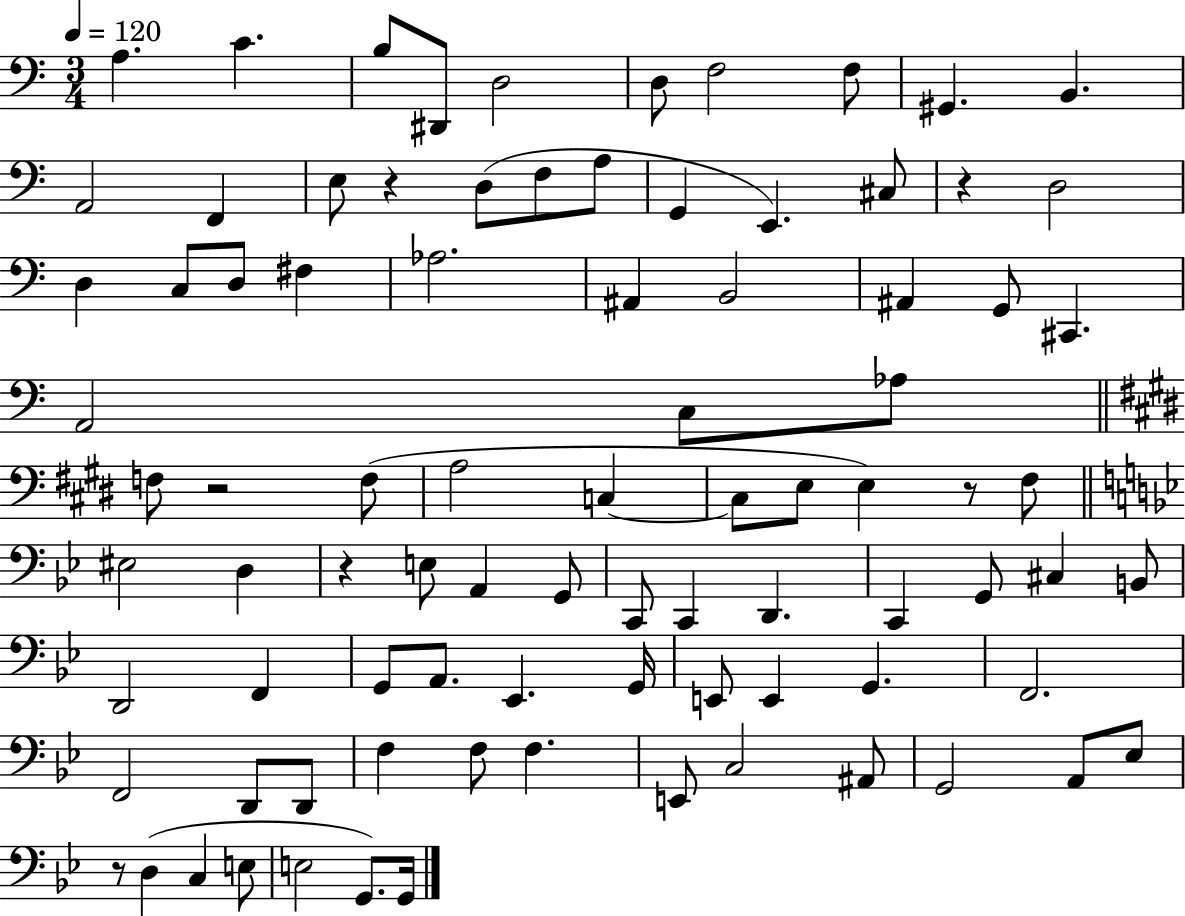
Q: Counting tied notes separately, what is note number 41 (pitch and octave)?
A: F#3